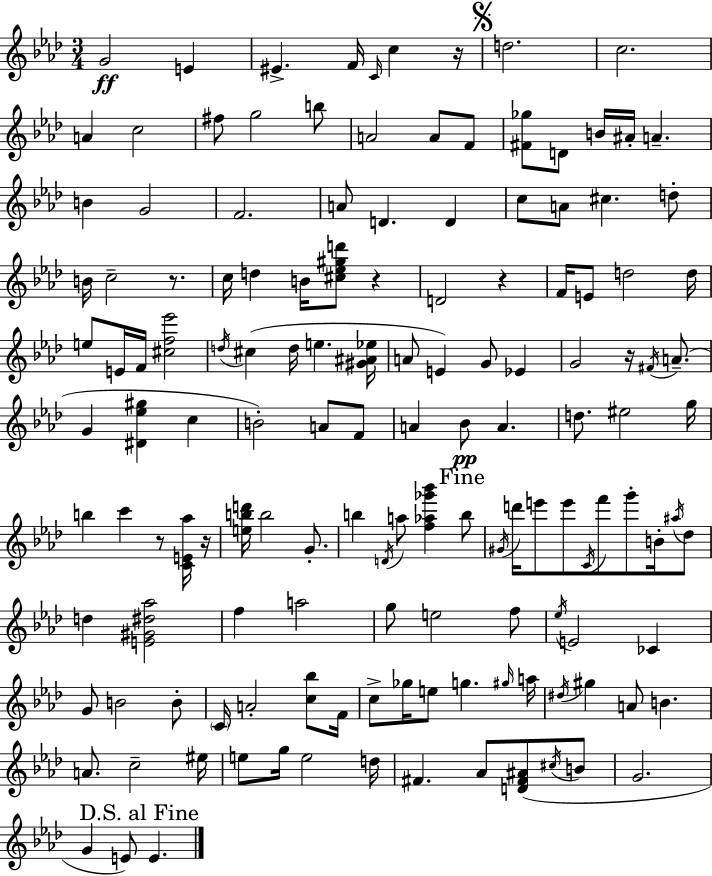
G4/h E4/q E#4/q. F4/s {C4/s} C5/q R/s D5/h. C5/h. A4/q C5/h F#5/e G5/h B5/e A4/h A4/e F4/e [F#4,Gb5]/e D4/e B4/s A#4/s A4/q. B4/q G4/h F4/h. A4/e D4/q. D4/q C5/e A4/e C#5/q. D5/e B4/s C5/h R/e. C5/s D5/q B4/s [C#5,Eb5,G#5,D6]/e R/q D4/h R/q F4/s E4/e D5/h D5/s E5/e E4/s F4/s [C#5,F5,Eb6]/h {D5/s} C#5/q D5/s E5/q. [G#4,A#4,Eb5]/s A4/e E4/q G4/e Eb4/q G4/h R/s {F#4/s} A4/e. G4/q [D#4,Eb5,G#5]/q C5/q B4/h A4/e F4/e A4/q Bb4/e A4/q. D5/e. E#5/h G5/s B5/q C6/q R/e [C4,E4,Ab5]/s R/s [E5,B5,D6]/s B5/h G4/e. B5/q {D4/s} A5/e [F5,Ab5,Gb6,Bb6]/q B5/e {G#4/s} D6/s E6/e E6/e {C4/s} F6/e G6/e B4/s {A#5/s} Db5/e D5/q [E4,G#4,D#5,Ab5]/h F5/q A5/h G5/e E5/h F5/e {Eb5/s} E4/h Cb4/q G4/e B4/h B4/e C4/s A4/h [C5,Bb5]/e F4/s C5/e Gb5/s E5/e G5/q. {G#5/s} A5/s {D#5/s} G#5/q A4/e B4/q. A4/e. C5/h E#5/s E5/e G5/s E5/h D5/s F#4/q. Ab4/e [D4,F#4,A#4]/e {C#5/s} B4/e G4/h. G4/q E4/e E4/q.